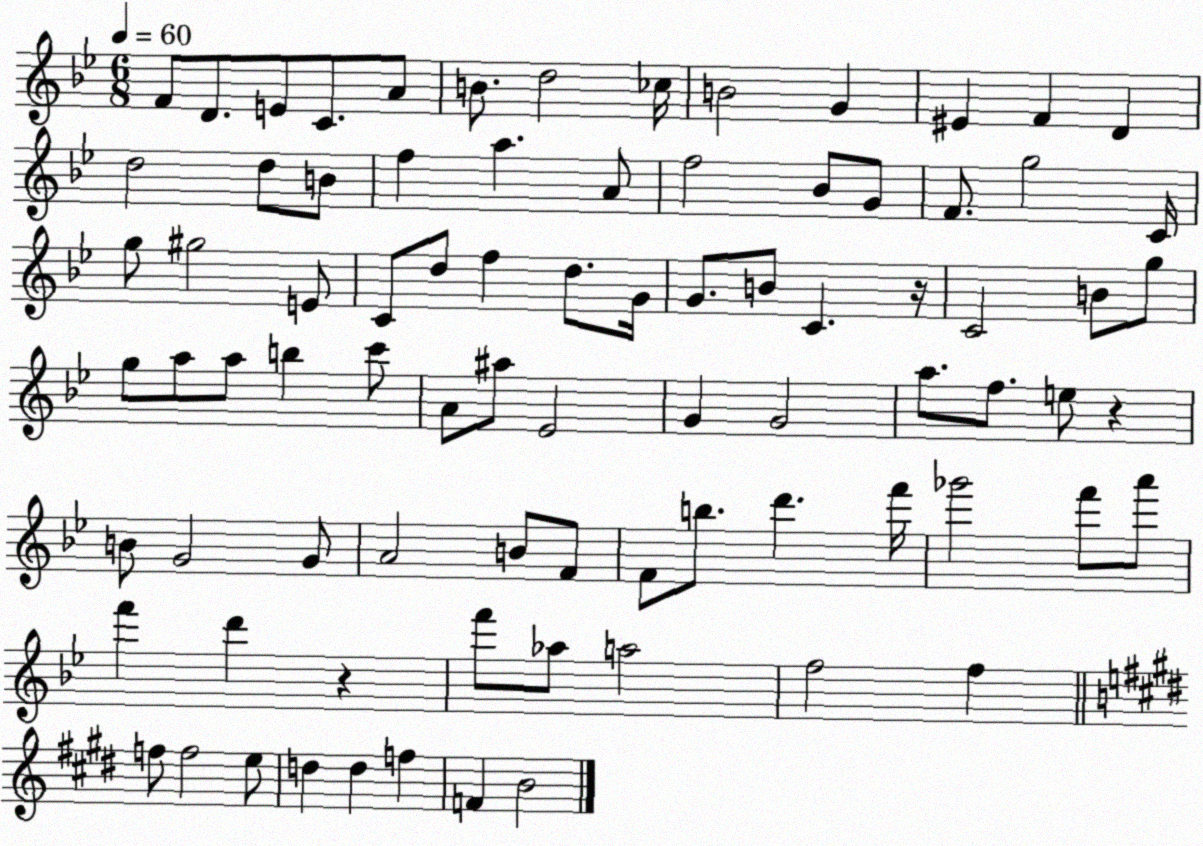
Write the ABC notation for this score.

X:1
T:
M:6/8
L:1/8
Q:1/4=60
K:Bb
F D3/2 =E C3/2 A | =B3/2 d4 _c/2 | =B4 G2 | ^E2 F2 D2 |
d4 d =B | f2 a3 A | f4 B G | F3/2 g4 C/2 |
g ^g4 =E | C d f2 d3/2 G/2 | G3/2 =B C3 z/2 | C4 =B g |
g a a =b2 c' | A ^a E4 | G2 G4 | a3/2 f3/2 =e z2 |
=B G4 G | A4 =B F | F =b3/2 d'3 f'/2 | _g'4 f' a' |
f'2 d'2 z2 | f' _a =a4 | f4 f2 ||
K:E
=f =f4 e | =d2 =d2 =f2 | =F2 B4 |]